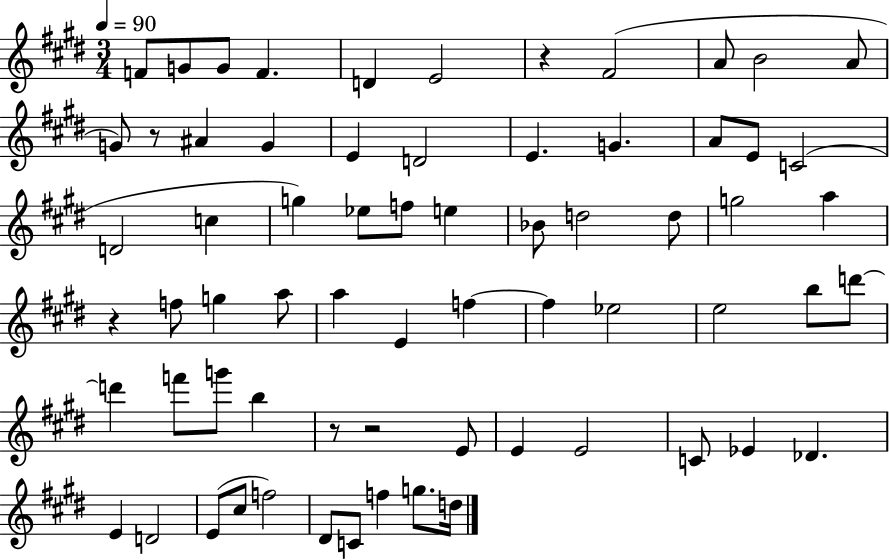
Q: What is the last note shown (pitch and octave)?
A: D5